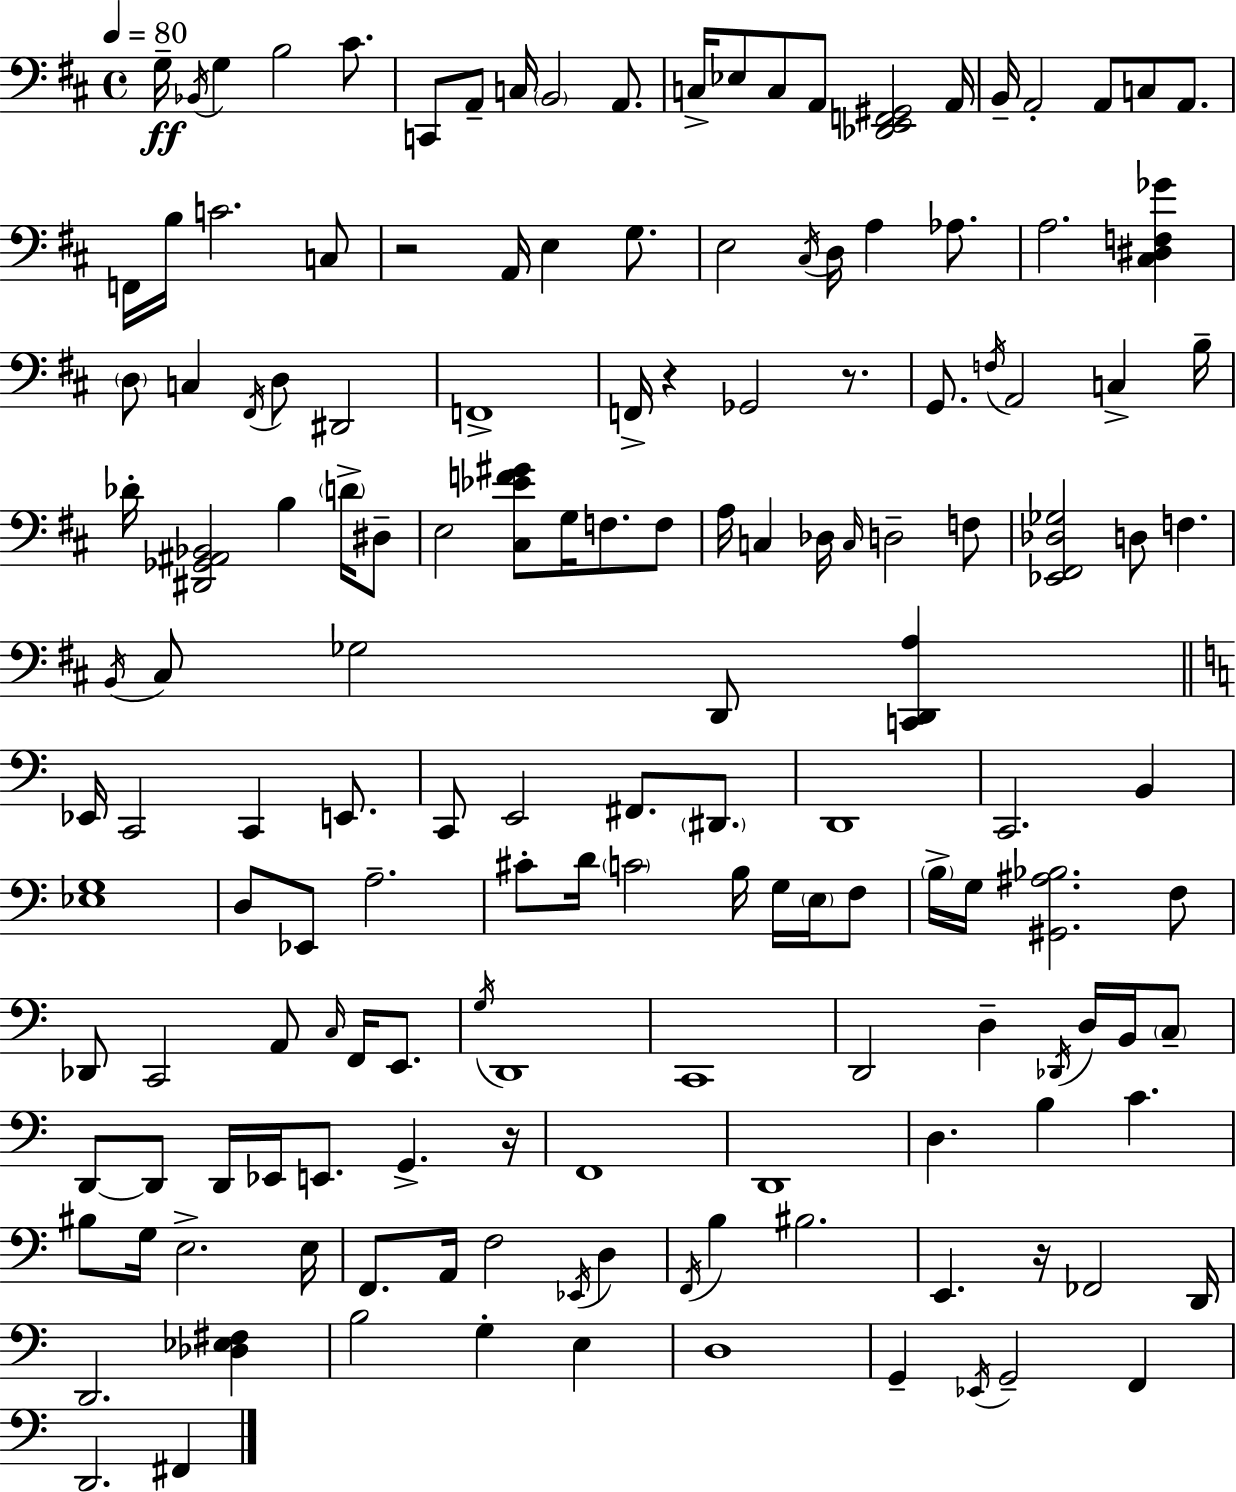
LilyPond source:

{
  \clef bass
  \time 4/4
  \defaultTimeSignature
  \key d \major
  \tempo 4 = 80
  g16--\ff \acciaccatura { bes,16 } g4 b2 cis'8. | c,8 a,8-- c16 \parenthesize b,2 a,8. | c16-> ees8 c8 a,8 <des, e, f, gis,>2 a,16 | b,16-- a,2-. a,8 c8 a,8. | \break f,16 b16 c'2. c8 | r2 a,16 e4 g8. | e2 \acciaccatura { cis16 } d16 a4 aes8. | a2. <cis dis f ges'>4 | \break \parenthesize d8 c4 \acciaccatura { fis,16 } d8 dis,2 | f,1-> | f,16-> r4 ges,2 r8. | g,8. \acciaccatura { f16 } a,2 c4-> b16-- | \break des'16-. <dis, ges, ais, bes,>2 b4 \parenthesize d'16-> dis8-- | e2 <cis ees' f' gis'>8 g16 f8. f8 | a16 c4 des16 \grace { c16 } d2-- f8 | <ees, fis, des ges>2 d8 f4. | \break \acciaccatura { b,16 } cis8 ges2 d,8 <c, d, a>4 | \bar "||" \break \key a \minor ees,16 c,2 c,4 e,8. | c,8 e,2 fis,8. \parenthesize dis,8. | d,1 | c,2. b,4 | \break <ees g>1 | d8 ees,8 a2.-- | cis'8-. d'16 \parenthesize c'2 b16 g16 \parenthesize e16 f8 | \parenthesize b16-> g16 <gis, ais bes>2. f8 | \break des,8 c,2 a,8 \grace { c16 } f,16 e,8. | \acciaccatura { g16 } d,1 | c,1 | d,2 d4-- \acciaccatura { des,16 } d16 b,16 \parenthesize c8-- | \break d,8~ d,8 d,16 ees,16 e,8. g,4.-> r16 | f,1 | d,1 | d4. b4 c'4. | \break bis8 g16 e2.-> e16 | f,8. a,16 f2 \acciaccatura { ees,16 } d4 | \acciaccatura { f,16 } b4 bis2. | e,4. r16 fes,2 d,16 | \break d,2. <des ees fis>4 | b2 g4-. e4 | d1 | g,4-- \acciaccatura { ees,16 } g,2-- f,4 | \break d,2. fis,4 | \bar "|."
}